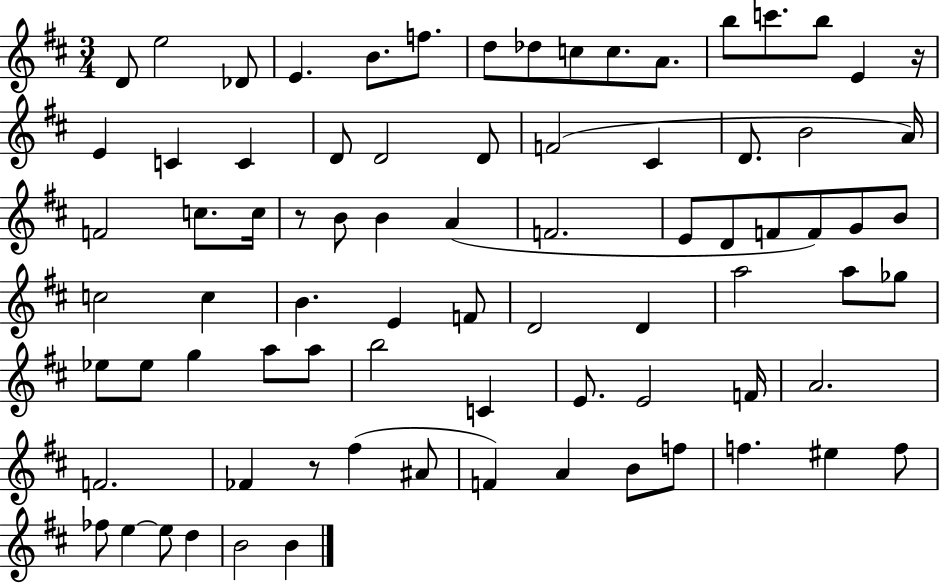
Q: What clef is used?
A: treble